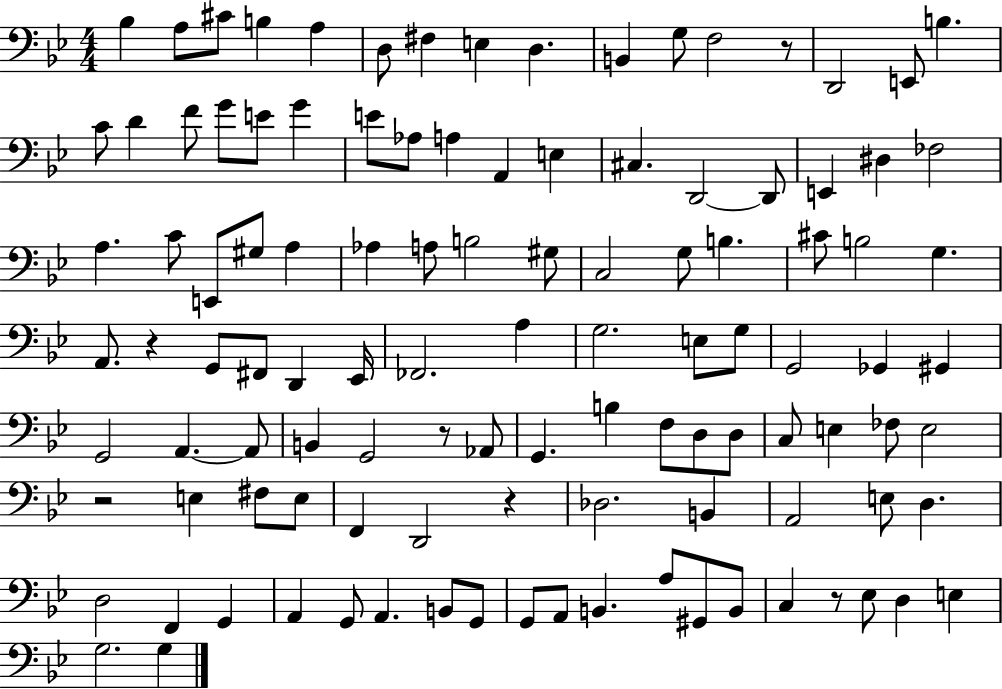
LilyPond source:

{
  \clef bass
  \numericTimeSignature
  \time 4/4
  \key bes \major
  bes4 a8 cis'8 b4 a4 | d8 fis4 e4 d4. | b,4 g8 f2 r8 | d,2 e,8 b4. | \break c'8 d'4 f'8 g'8 e'8 g'4 | e'8 aes8 a4 a,4 e4 | cis4. d,2~ d,8 | e,4 dis4 fes2 | \break a4. c'8 e,8 gis8 a4 | aes4 a8 b2 gis8 | c2 g8 b4. | cis'8 b2 g4. | \break a,8. r4 g,8 fis,8 d,4 ees,16 | fes,2. a4 | g2. e8 g8 | g,2 ges,4 gis,4 | \break g,2 a,4.~ a,8 | b,4 g,2 r8 aes,8 | g,4. b4 f8 d8 d8 | c8 e4 fes8 e2 | \break r2 e4 fis8 e8 | f,4 d,2 r4 | des2. b,4 | a,2 e8 d4. | \break d2 f,4 g,4 | a,4 g,8 a,4. b,8 g,8 | g,8 a,8 b,4. a8 gis,8 b,8 | c4 r8 ees8 d4 e4 | \break g2. g4 | \bar "|."
}